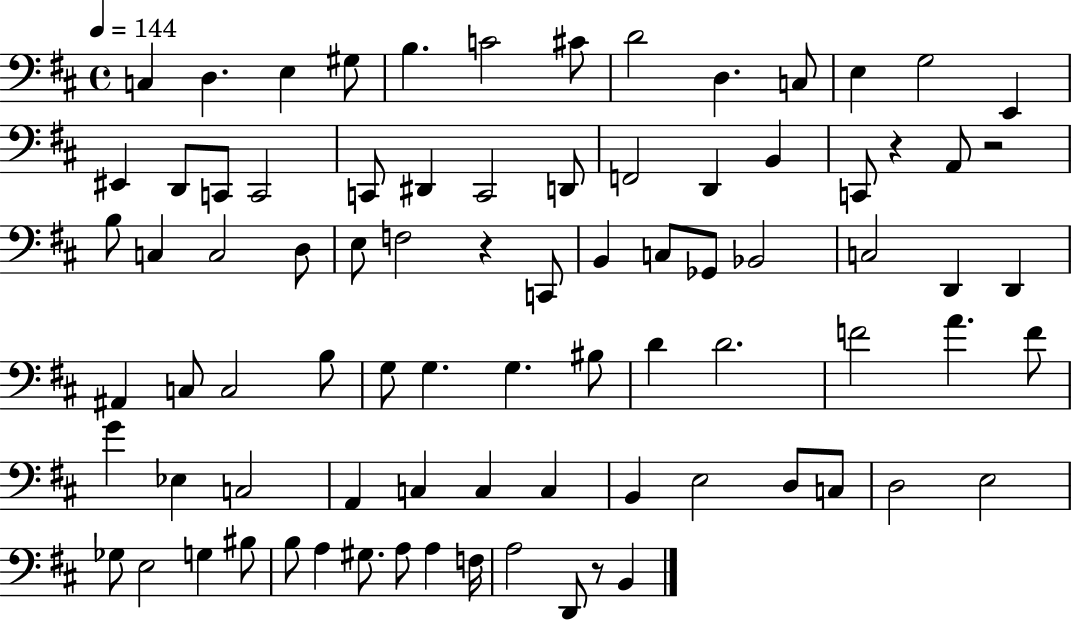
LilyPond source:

{
  \clef bass
  \time 4/4
  \defaultTimeSignature
  \key d \major
  \tempo 4 = 144
  c4 d4. e4 gis8 | b4. c'2 cis'8 | d'2 d4. c8 | e4 g2 e,4 | \break eis,4 d,8 c,8 c,2 | c,8 dis,4 c,2 d,8 | f,2 d,4 b,4 | c,8 r4 a,8 r2 | \break b8 c4 c2 d8 | e8 f2 r4 c,8 | b,4 c8 ges,8 bes,2 | c2 d,4 d,4 | \break ais,4 c8 c2 b8 | g8 g4. g4. bis8 | d'4 d'2. | f'2 a'4. f'8 | \break g'4 ees4 c2 | a,4 c4 c4 c4 | b,4 e2 d8 c8 | d2 e2 | \break ges8 e2 g4 bis8 | b8 a4 gis8. a8 a4 f16 | a2 d,8 r8 b,4 | \bar "|."
}